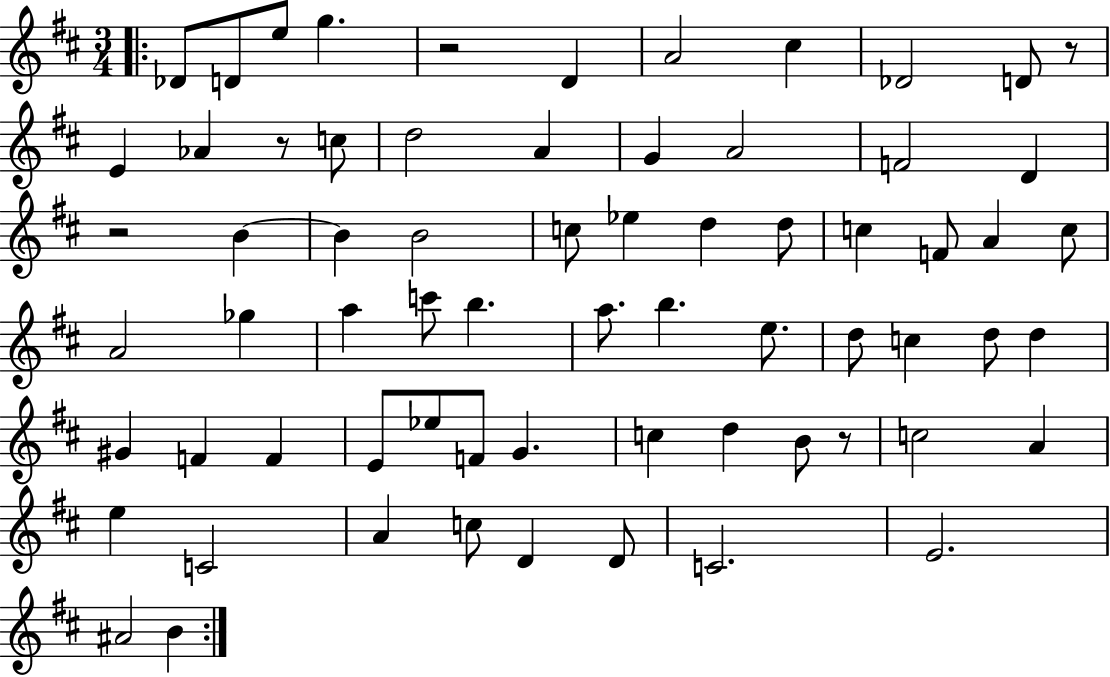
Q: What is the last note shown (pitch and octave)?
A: B4